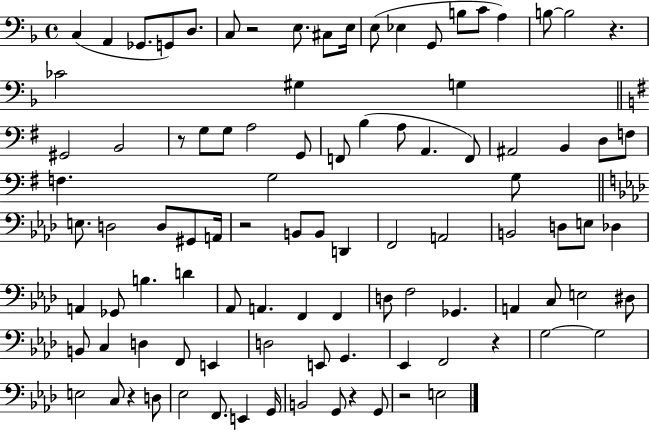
X:1
T:
M:C
L:1/8
K:F clef=bass
(C,2 A,,2 _G,,3/2 =G,,) D,3/2 | C, z4 E,3/2 ^C, E,/2 | (E, _E,2 G,, =B, C A,2) | =B,- =B,4 z3 |
_C4 ^G,2 =G,2 ||
K:G clef=bass
^G,,4 B,,4 | z G, G, A,4 G,, | =F,, (B,2 A, A,,3 =F,,) | ^A,,4 B,,2 D, =F, |
=F,3 G,4 G, ||
K:Fm clef=bass
=E,3/2 =D,4 =D, ^G,, =A,,/2 | z4 =B,, =B,, =D,,2 | F,,4 =A,,4 | =B,,4 =D, =E, _D,2 |
=A,,2 _G,, =B,3 =D2 | A,, =A,,3 F,,2 F,,2 | =D, F,4 _G,,3 | =A,,2 C, =E,4 ^D, |
=B,, C,2 =D,2 F,, =E,,2 | =D,4 =E,, G,,3 | E,,2 F,,4 z2 | G,4- G,4 |
=E,4 C, z2 =D, | E,4 F,,3/2 =E,,2 G,,/2 | =B,,4 G,, z2 G,, | z4 =E,4 |]